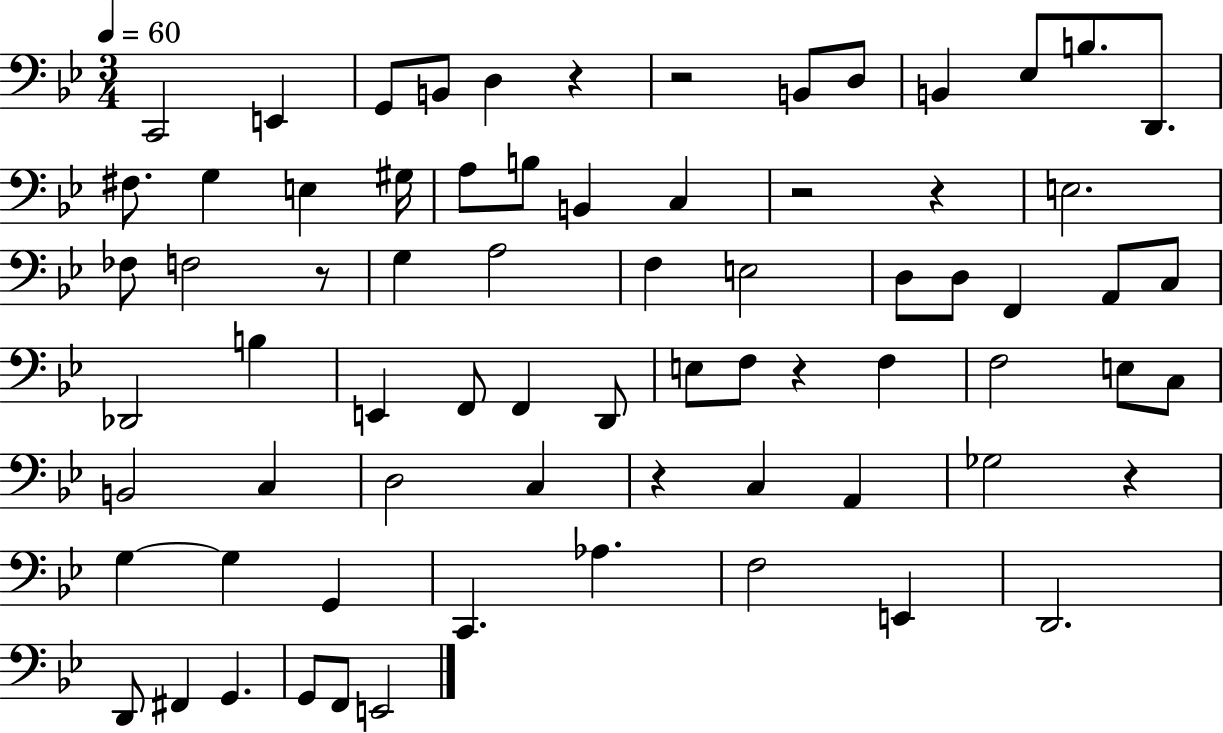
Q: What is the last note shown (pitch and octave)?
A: E2